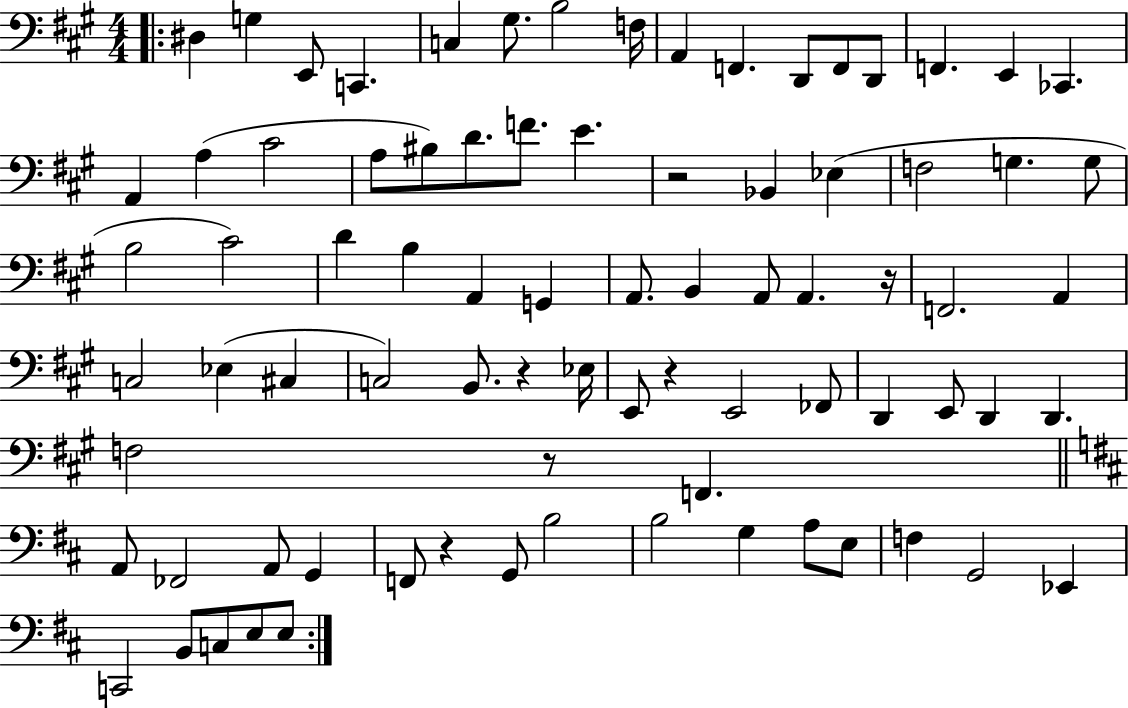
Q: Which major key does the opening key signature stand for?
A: A major